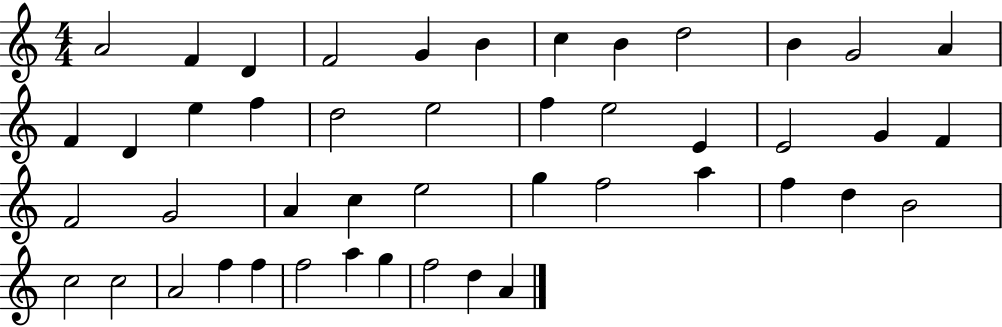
A4/h F4/q D4/q F4/h G4/q B4/q C5/q B4/q D5/h B4/q G4/h A4/q F4/q D4/q E5/q F5/q D5/h E5/h F5/q E5/h E4/q E4/h G4/q F4/q F4/h G4/h A4/q C5/q E5/h G5/q F5/h A5/q F5/q D5/q B4/h C5/h C5/h A4/h F5/q F5/q F5/h A5/q G5/q F5/h D5/q A4/q